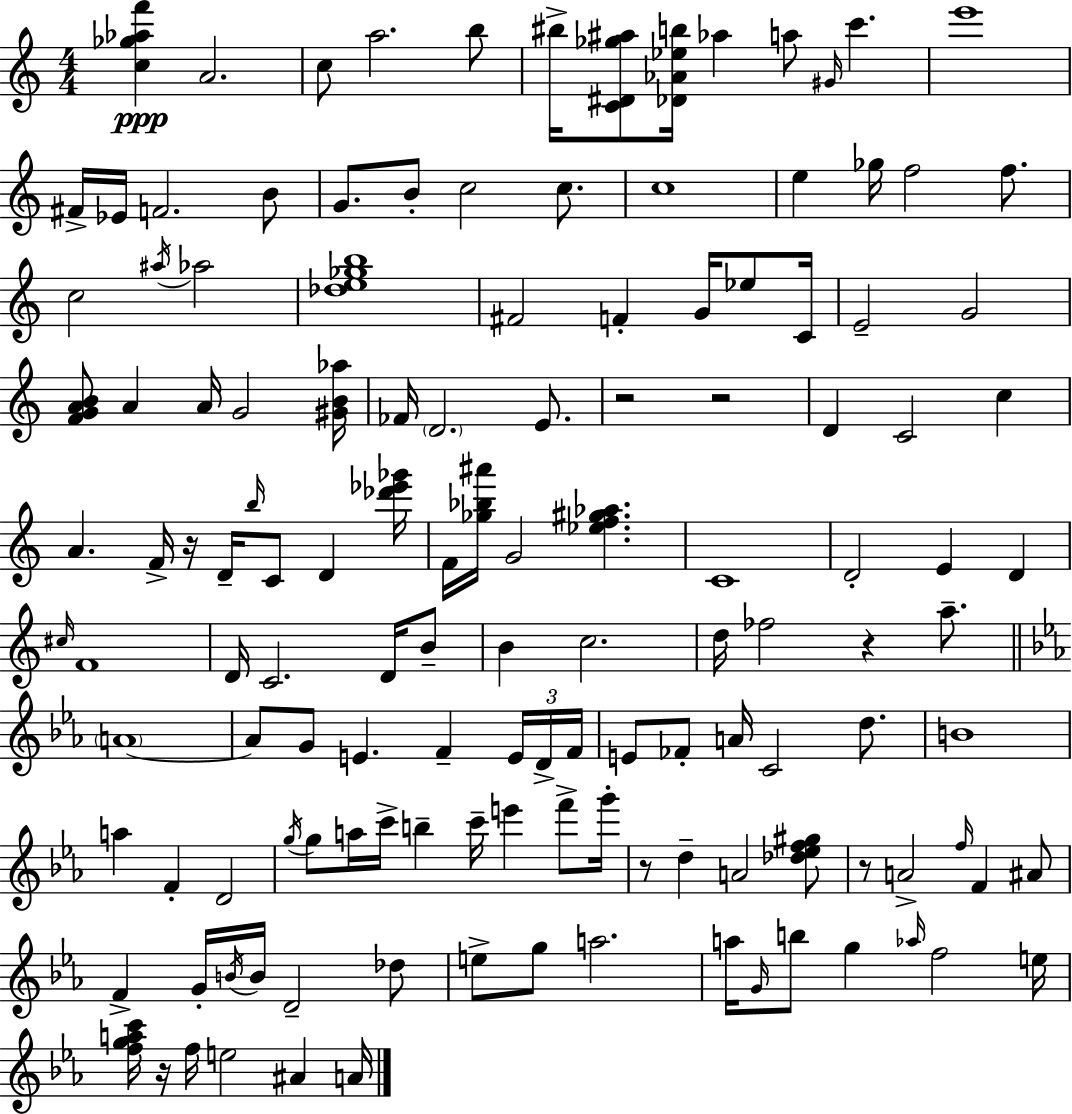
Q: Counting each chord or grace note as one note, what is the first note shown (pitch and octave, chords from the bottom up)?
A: [C5,Gb5,Ab5,F6]